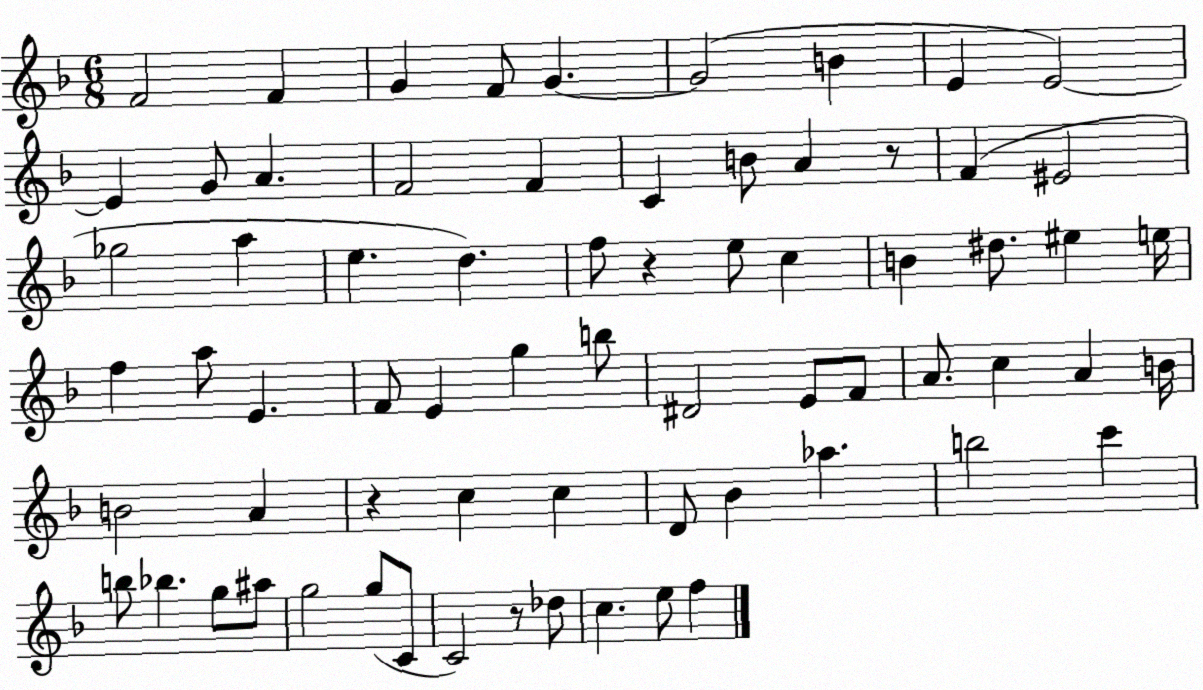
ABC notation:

X:1
T:
M:6/8
L:1/8
K:F
F4 F2 | G2 F G3- | (G4 =B2 | E2 E4-) |
E2 G A3 | F4 F2 | C2 =B A2 z | (F2 ^E4 |
_g4 a2 | e3 d3) | f z2 e c2 | =B2 ^d3/2 ^e2 =e/2 |
f2 a E3 | F E2 g2 =b | ^D4 E F | A3/2 c2 A2 =B/2 |
=B4 A2 | z2 c2 c2 | D B2 _a3 | =b4 c'2 |
=b _b3 g ^a | g4 (g C | C4) z _d | c3 e f2 |]